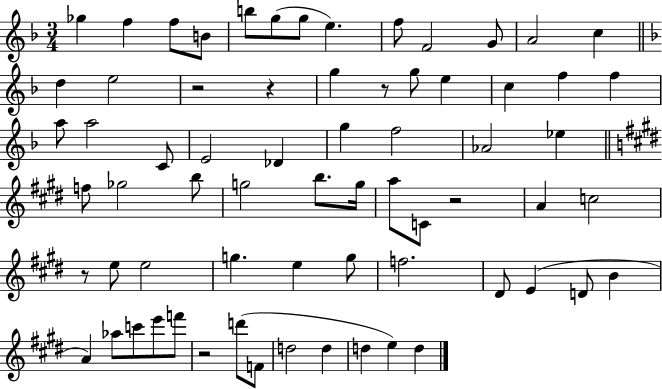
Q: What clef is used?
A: treble